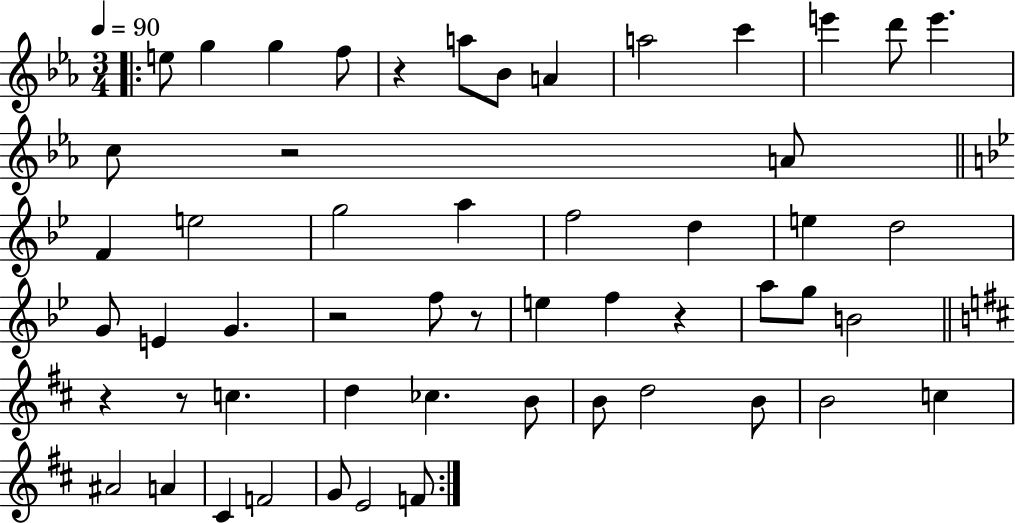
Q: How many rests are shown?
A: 7